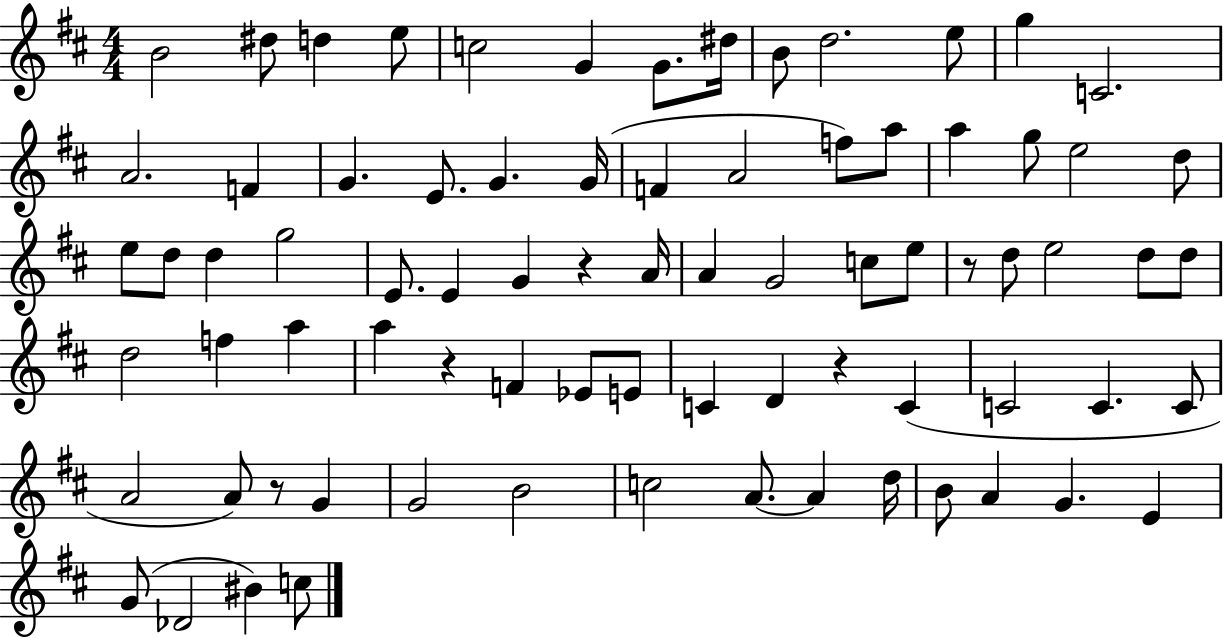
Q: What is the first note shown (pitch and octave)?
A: B4